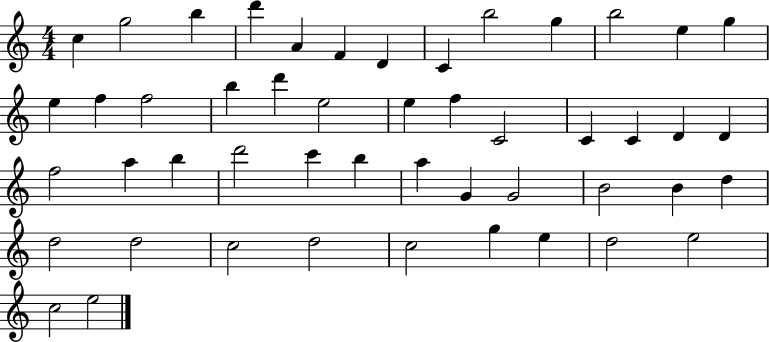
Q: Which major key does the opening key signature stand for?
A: C major